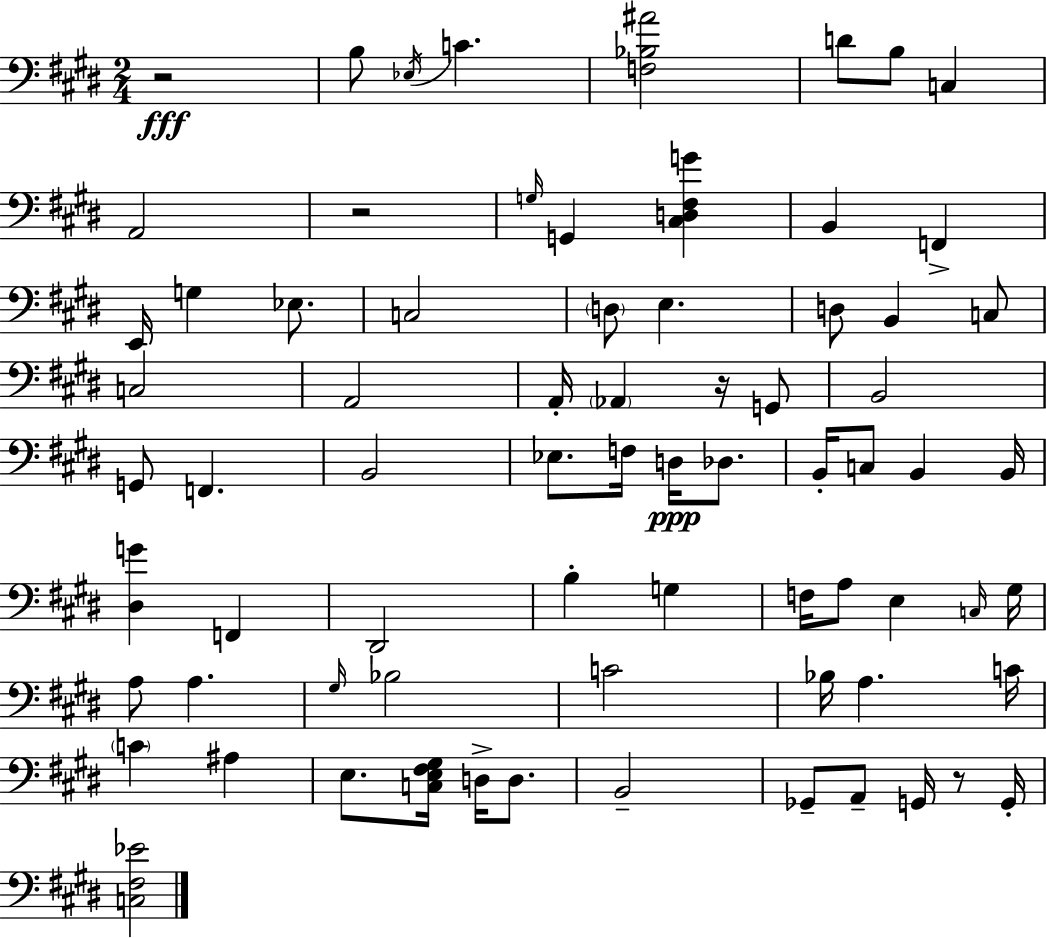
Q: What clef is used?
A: bass